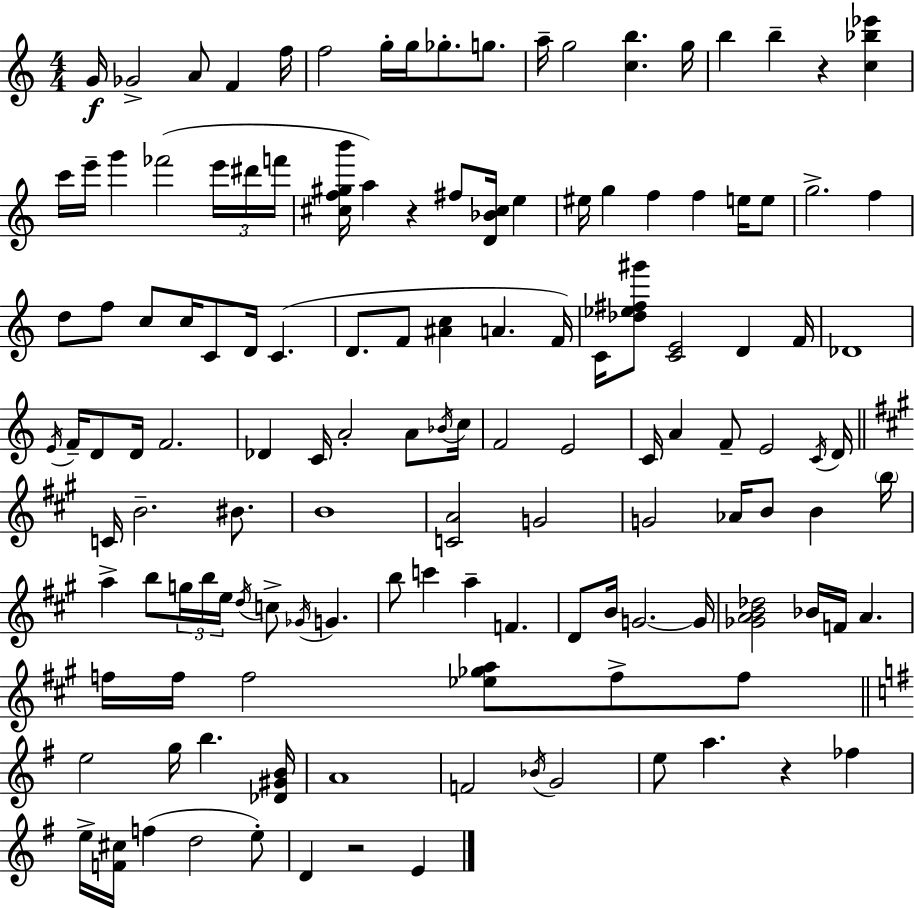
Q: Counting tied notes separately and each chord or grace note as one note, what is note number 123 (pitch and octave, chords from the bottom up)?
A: Fb5